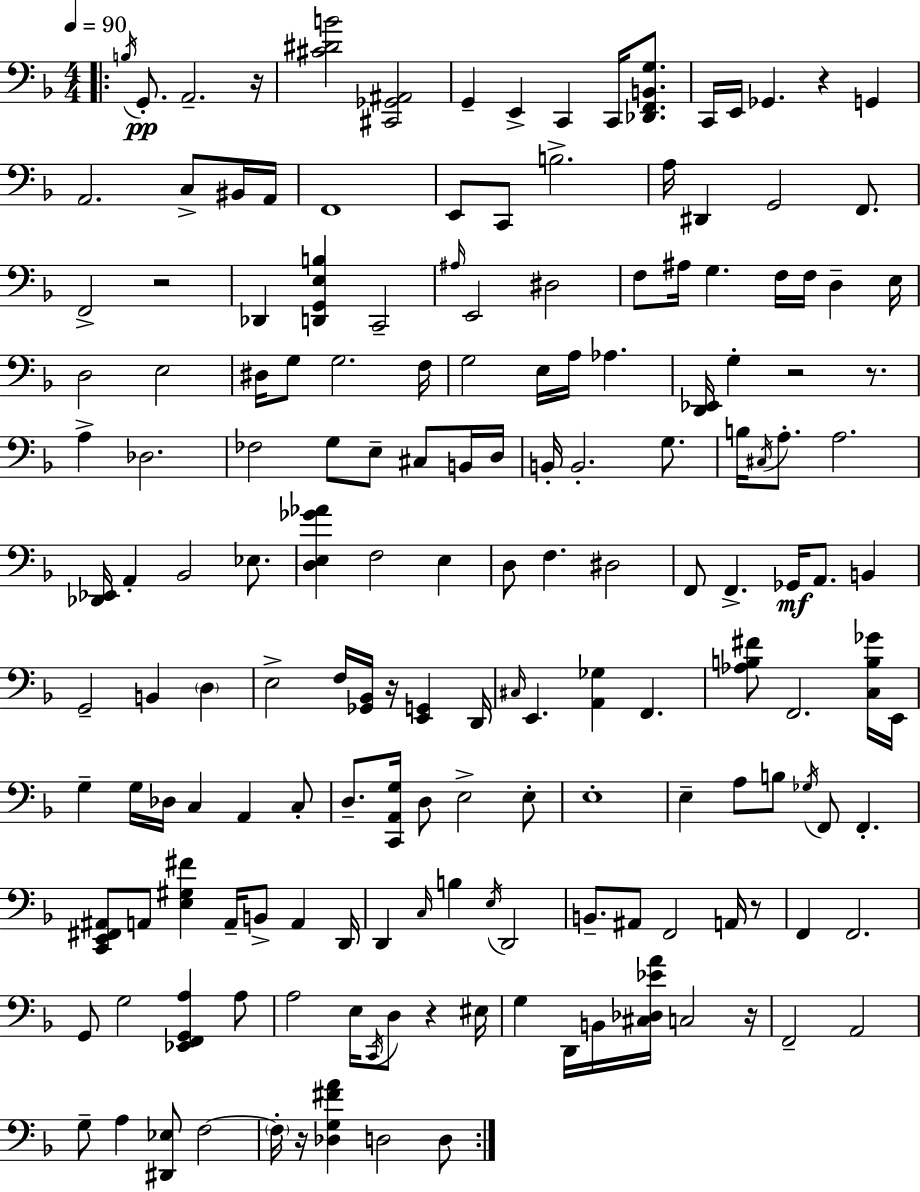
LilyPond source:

{
  \clef bass
  \numericTimeSignature
  \time 4/4
  \key f \major
  \tempo 4 = 90
  \repeat volta 2 { \bar ".|:" \acciaccatura { b16 }\pp g,8.-. a,2.-- r16 | <cis' dis' b'>2 <cis, ges, ais,>2 | g,4-- e,4-> c,4 c,16 <des, f, b, g>8. | c,16 e,16 ges,4. r4 g,4 | \break a,2. c8-> bis,16 a,16 | f,1 | e,8 c,8 b2.-> | a16 dis,4 g,2 f,8. | \break f,2-> r2 | des,4 <d, g, e b>4 c,2-- | \grace { ais16 } e,2 dis2 | f8 ais16 g4. f16 f16 d4-- e16 | \break d2 e2 | dis16 g8 g2. f16 | g2 e16 a16 aes4. | <d, ees,>16 g4-. r2 r8. | \break a4-> des2. | fes2 g8 e8-- cis8 b,16 d16 | b,16-. b,2.-. g8. | b16 \acciaccatura { cis16 } a8.-. a2. | \break <des, ees,>16 a,4-. bes,2 ees8. | <d e ges' aes'>4 f2 e4 | d8 f4. dis2 | f,8 f,4.-> ges,16\mf a,8. b,4 | \break g,2-- b,4 \parenthesize d4 | e2-> f16 <ges, bes,>16 r16 <e, g,>4 d,16 | \grace { cis16 } e,4. <a, ges>4 f,4. | <aes b fis'>8 f,2. <c b ges'>16 e,16 | \break g4-- g16 des16 c4 a,4 c8-. | d8.-- <c, a, g>16 d8 e2-> e8-. | e1-. | e4-- a8 b8 \acciaccatura { ges16 } f,8 f,4.-. | \break <c, e, fis, ais,>8 a,8 <e gis fis'>4 a,16-- b,8-> a,4 d,16 | d,4 \grace { c16 } b4 \acciaccatura { e16 } d,2 | b,8.-- ais,8 f,2 a,16 r8 | f,4 f,2. | \break g,8 g2 <ees, f, g, a>4 a8 | a2 e16 \acciaccatura { c,16 } d8 r4 eis16 | g4 d,16 b,16 <cis des ees' a'>16 c2 r16 | f,2-- a,2 | \break g8-- a4 <dis, ees>8 f2~ | \parenthesize f16-. r16 <des g fis' a'>4 d2 d8 | }
}